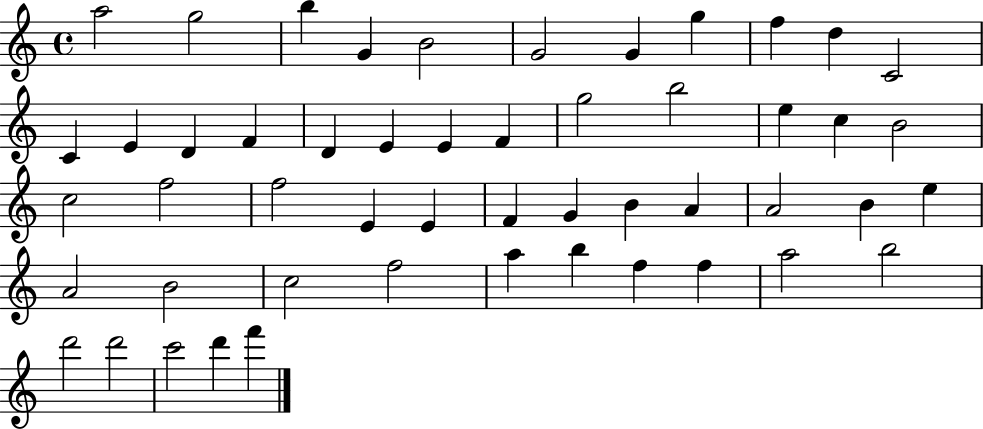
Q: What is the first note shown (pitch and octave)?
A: A5